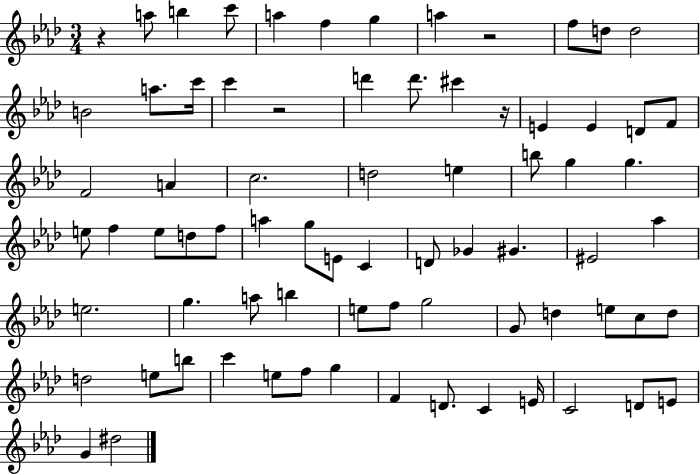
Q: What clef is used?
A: treble